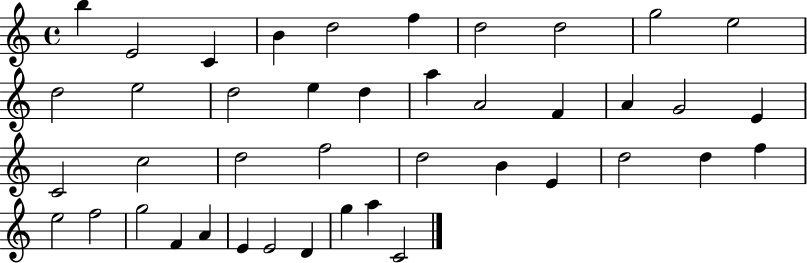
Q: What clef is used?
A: treble